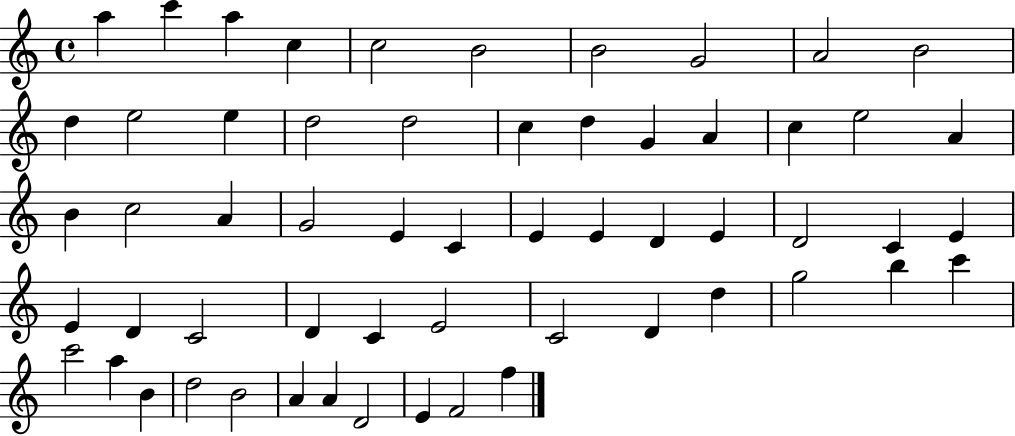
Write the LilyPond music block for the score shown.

{
  \clef treble
  \time 4/4
  \defaultTimeSignature
  \key c \major
  a''4 c'''4 a''4 c''4 | c''2 b'2 | b'2 g'2 | a'2 b'2 | \break d''4 e''2 e''4 | d''2 d''2 | c''4 d''4 g'4 a'4 | c''4 e''2 a'4 | \break b'4 c''2 a'4 | g'2 e'4 c'4 | e'4 e'4 d'4 e'4 | d'2 c'4 e'4 | \break e'4 d'4 c'2 | d'4 c'4 e'2 | c'2 d'4 d''4 | g''2 b''4 c'''4 | \break c'''2 a''4 b'4 | d''2 b'2 | a'4 a'4 d'2 | e'4 f'2 f''4 | \break \bar "|."
}